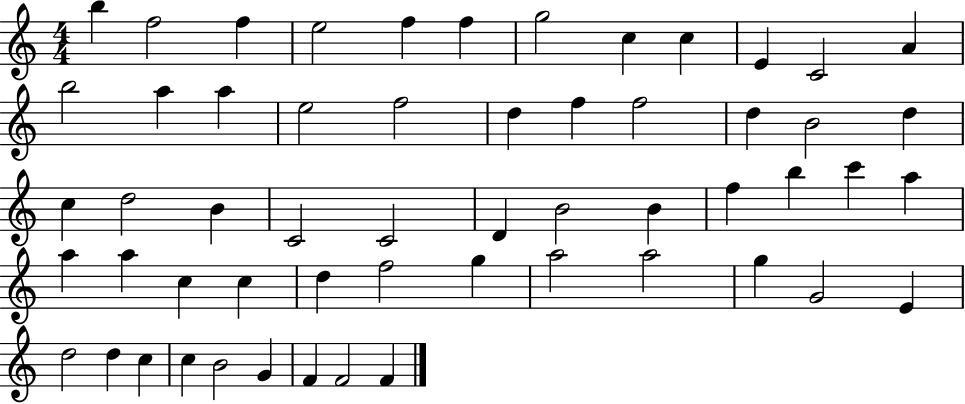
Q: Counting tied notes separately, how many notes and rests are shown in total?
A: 56